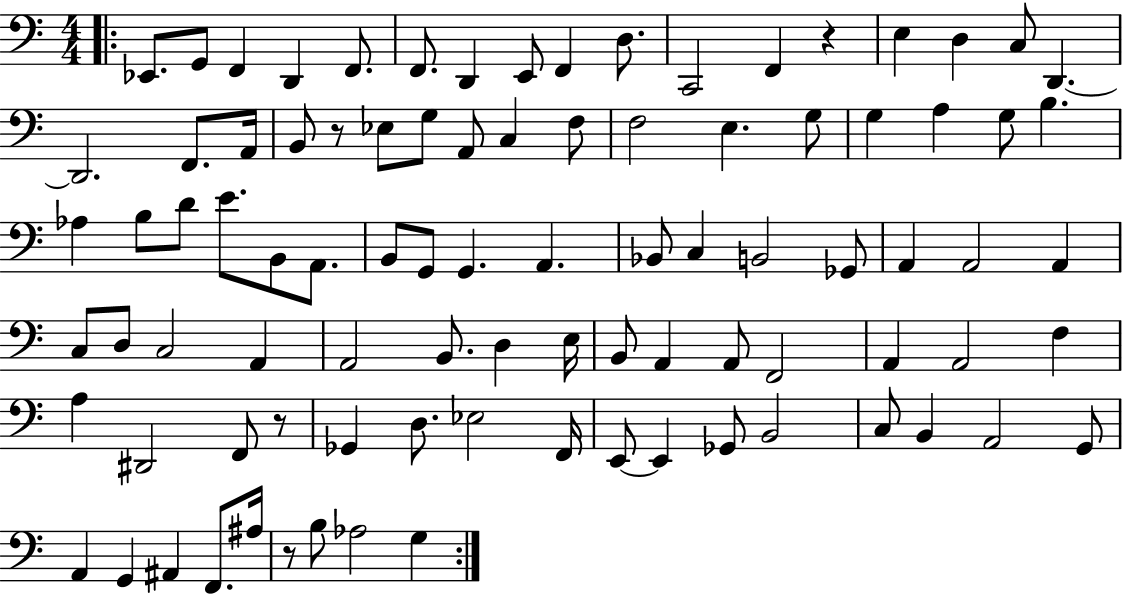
{
  \clef bass
  \numericTimeSignature
  \time 4/4
  \key c \major
  \repeat volta 2 { \bar ".|:" ees,8. g,8 f,4 d,4 f,8. | f,8. d,4 e,8 f,4 d8. | c,2 f,4 r4 | e4 d4 c8 d,4.~ | \break d,2. f,8. a,16 | b,8 r8 ees8 g8 a,8 c4 f8 | f2 e4. g8 | g4 a4 g8 b4. | \break aes4 b8 d'8 e'8. b,8 a,8. | b,8 g,8 g,4. a,4. | bes,8 c4 b,2 ges,8 | a,4 a,2 a,4 | \break c8 d8 c2 a,4 | a,2 b,8. d4 e16 | b,8 a,4 a,8 f,2 | a,4 a,2 f4 | \break a4 dis,2 f,8 r8 | ges,4 d8. ees2 f,16 | e,8~ e,4 ges,8 b,2 | c8 b,4 a,2 g,8 | \break a,4 g,4 ais,4 f,8. ais16 | r8 b8 aes2 g4 | }
}